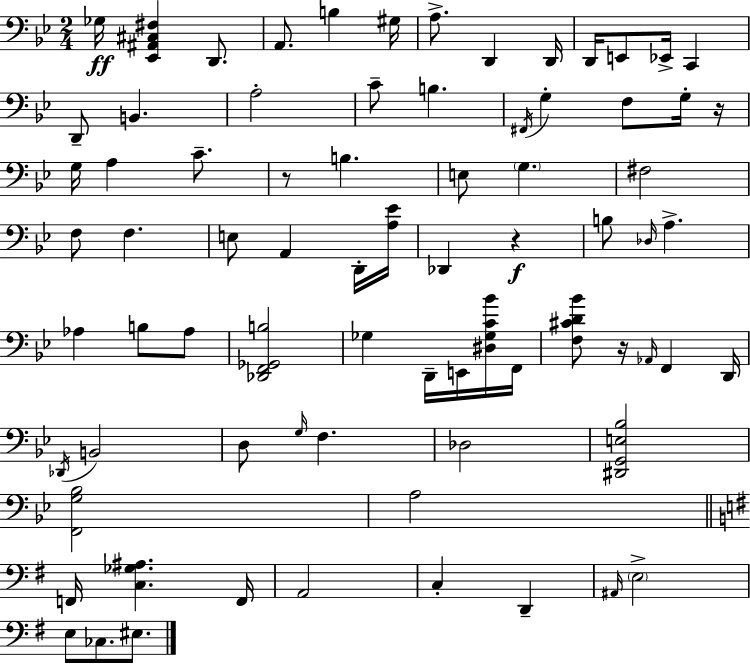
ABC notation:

X:1
T:
M:2/4
L:1/8
K:Gm clef=bass
!ff!_G,/2 [E,,^A,,^C,^F,]2 D,,3/2 | A,,3/2 =B,2 ^G,/2 | !accent!A,3/2 D,,2 D,,/2 | D,,/2 =E,, !accent!_E,,/2 C,,2 |
!tenuto!D,, =B,,3 | .A,4 | !tenuto!C =B,3 | {/^F,,/2} .G,2 =F, .G,/2 z/2 |
G,/2 A,2 !tenuto!C3/2 | z =B,3 | =E, G,3 | ^F,4 |
F, F,3 | =E, A,,2 .D,,/2 [A,_E]/2 | _D,,2 !f!z2 | =B, {_D,/2} !accent!A,3 |
_A,2 =B, _A, | [_D,,F,,_G,,=B,]4 | _G,2 !tenuto!D,,/2 =E,,/2 [^D,_G,CB]/2 F,,/2 | [F,^CDB] z/2 {_A,,/2} F,,2 D,,/2 |
{/_D,,/2} =B,,4 | D, {G,/2} F,3 | _D,4 | [^D,,G,,=E,B,]4 |
[F,,G,B,]4 | A,4 ||
K:Em clef=bass
=F,,/2 [C,_G,^A,]3 =F,,/2 | A,,4 | .C,2 !tenuto!D,,2 | {^A,,/2} !accent!E,4 |
E, _C,3/2 ^E,3/2 |]